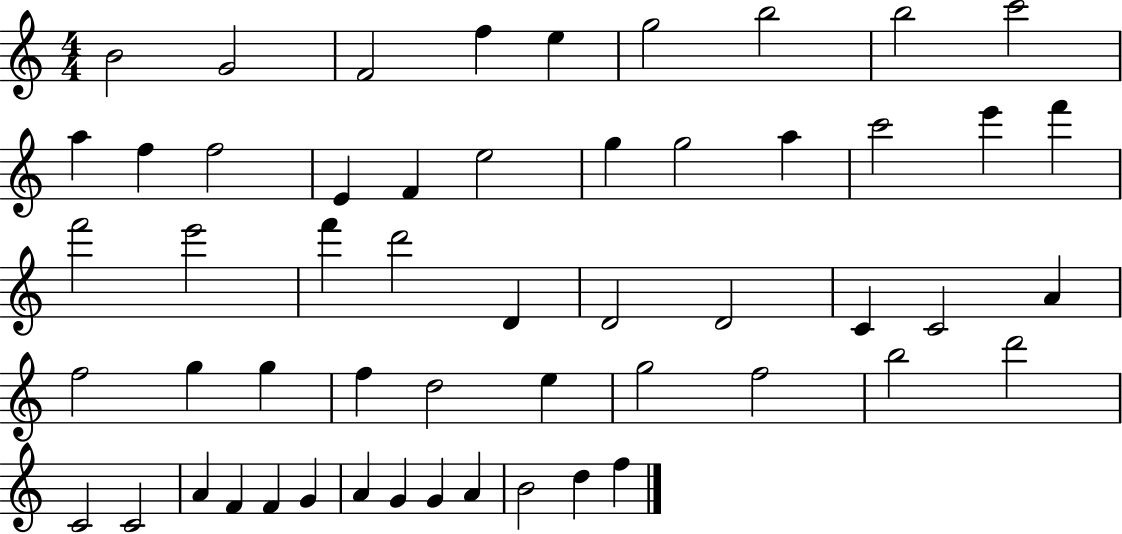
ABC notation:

X:1
T:
M:4/4
L:1/8
K:C
B4 G4 | F4 f2 e2 | g4 b4 | b4 c'4 |
a2 f2 f4 | E2 F2 e4 | g2 g4 a2 | c'4 e'2 f'2 |
f'4 e'4 | f'2 d'4 D2 | D4 D4 | C2 C4 A2 |
f4 g2 g2 | f2 d4 e2 | g4 f4 | b4 d'4 |
C4 C4 | A2 F2 F2 G2 | A2 G2 G2 A2 | B4 d2 f2 |]